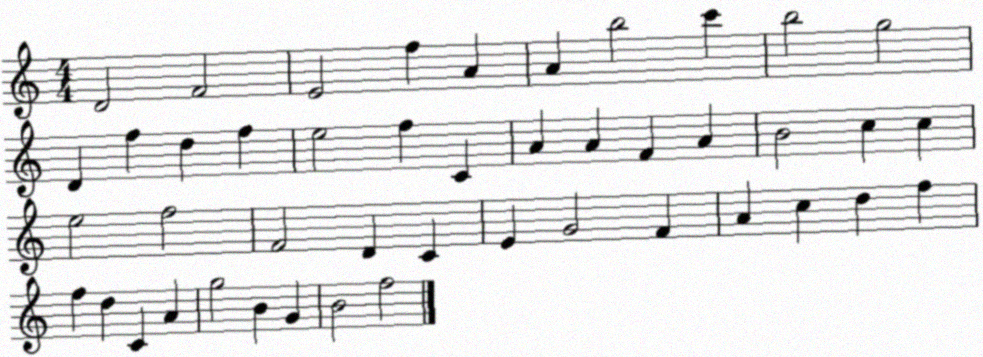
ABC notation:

X:1
T:
M:4/4
L:1/8
K:C
D4 F4 | E4 f2 A2 | A2 b4 c'2 | b4 g4 |
D2 f2 d2 f2 | e4 f2 C2 | A2 A2 F2 A2 | B4 c2 c2 |
e4 f4 | F4 D2 C2 | E2 G4 F2 | A2 c2 d2 f2 |
f2 d2 C2 A2 | g4 B2 G2 | B4 f4 |]